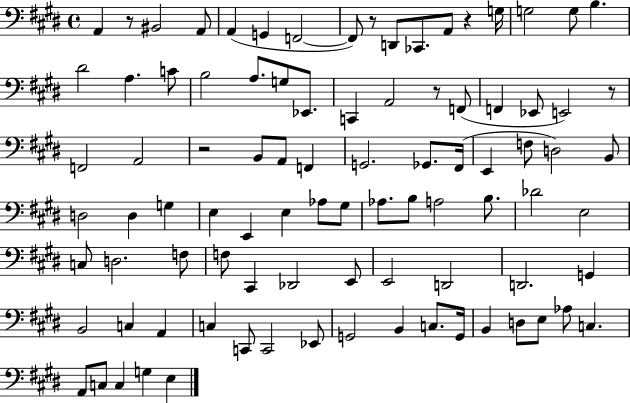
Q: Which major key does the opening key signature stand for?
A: E major